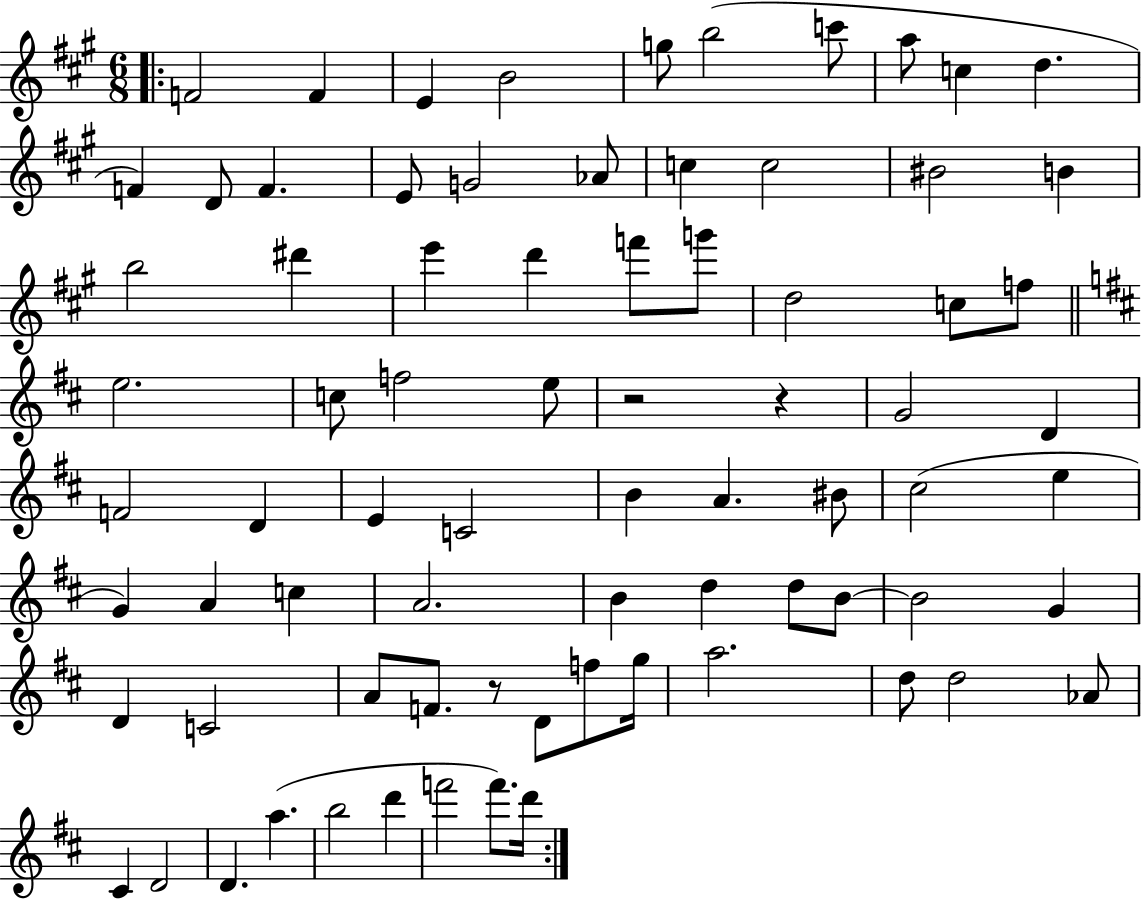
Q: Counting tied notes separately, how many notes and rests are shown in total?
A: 77